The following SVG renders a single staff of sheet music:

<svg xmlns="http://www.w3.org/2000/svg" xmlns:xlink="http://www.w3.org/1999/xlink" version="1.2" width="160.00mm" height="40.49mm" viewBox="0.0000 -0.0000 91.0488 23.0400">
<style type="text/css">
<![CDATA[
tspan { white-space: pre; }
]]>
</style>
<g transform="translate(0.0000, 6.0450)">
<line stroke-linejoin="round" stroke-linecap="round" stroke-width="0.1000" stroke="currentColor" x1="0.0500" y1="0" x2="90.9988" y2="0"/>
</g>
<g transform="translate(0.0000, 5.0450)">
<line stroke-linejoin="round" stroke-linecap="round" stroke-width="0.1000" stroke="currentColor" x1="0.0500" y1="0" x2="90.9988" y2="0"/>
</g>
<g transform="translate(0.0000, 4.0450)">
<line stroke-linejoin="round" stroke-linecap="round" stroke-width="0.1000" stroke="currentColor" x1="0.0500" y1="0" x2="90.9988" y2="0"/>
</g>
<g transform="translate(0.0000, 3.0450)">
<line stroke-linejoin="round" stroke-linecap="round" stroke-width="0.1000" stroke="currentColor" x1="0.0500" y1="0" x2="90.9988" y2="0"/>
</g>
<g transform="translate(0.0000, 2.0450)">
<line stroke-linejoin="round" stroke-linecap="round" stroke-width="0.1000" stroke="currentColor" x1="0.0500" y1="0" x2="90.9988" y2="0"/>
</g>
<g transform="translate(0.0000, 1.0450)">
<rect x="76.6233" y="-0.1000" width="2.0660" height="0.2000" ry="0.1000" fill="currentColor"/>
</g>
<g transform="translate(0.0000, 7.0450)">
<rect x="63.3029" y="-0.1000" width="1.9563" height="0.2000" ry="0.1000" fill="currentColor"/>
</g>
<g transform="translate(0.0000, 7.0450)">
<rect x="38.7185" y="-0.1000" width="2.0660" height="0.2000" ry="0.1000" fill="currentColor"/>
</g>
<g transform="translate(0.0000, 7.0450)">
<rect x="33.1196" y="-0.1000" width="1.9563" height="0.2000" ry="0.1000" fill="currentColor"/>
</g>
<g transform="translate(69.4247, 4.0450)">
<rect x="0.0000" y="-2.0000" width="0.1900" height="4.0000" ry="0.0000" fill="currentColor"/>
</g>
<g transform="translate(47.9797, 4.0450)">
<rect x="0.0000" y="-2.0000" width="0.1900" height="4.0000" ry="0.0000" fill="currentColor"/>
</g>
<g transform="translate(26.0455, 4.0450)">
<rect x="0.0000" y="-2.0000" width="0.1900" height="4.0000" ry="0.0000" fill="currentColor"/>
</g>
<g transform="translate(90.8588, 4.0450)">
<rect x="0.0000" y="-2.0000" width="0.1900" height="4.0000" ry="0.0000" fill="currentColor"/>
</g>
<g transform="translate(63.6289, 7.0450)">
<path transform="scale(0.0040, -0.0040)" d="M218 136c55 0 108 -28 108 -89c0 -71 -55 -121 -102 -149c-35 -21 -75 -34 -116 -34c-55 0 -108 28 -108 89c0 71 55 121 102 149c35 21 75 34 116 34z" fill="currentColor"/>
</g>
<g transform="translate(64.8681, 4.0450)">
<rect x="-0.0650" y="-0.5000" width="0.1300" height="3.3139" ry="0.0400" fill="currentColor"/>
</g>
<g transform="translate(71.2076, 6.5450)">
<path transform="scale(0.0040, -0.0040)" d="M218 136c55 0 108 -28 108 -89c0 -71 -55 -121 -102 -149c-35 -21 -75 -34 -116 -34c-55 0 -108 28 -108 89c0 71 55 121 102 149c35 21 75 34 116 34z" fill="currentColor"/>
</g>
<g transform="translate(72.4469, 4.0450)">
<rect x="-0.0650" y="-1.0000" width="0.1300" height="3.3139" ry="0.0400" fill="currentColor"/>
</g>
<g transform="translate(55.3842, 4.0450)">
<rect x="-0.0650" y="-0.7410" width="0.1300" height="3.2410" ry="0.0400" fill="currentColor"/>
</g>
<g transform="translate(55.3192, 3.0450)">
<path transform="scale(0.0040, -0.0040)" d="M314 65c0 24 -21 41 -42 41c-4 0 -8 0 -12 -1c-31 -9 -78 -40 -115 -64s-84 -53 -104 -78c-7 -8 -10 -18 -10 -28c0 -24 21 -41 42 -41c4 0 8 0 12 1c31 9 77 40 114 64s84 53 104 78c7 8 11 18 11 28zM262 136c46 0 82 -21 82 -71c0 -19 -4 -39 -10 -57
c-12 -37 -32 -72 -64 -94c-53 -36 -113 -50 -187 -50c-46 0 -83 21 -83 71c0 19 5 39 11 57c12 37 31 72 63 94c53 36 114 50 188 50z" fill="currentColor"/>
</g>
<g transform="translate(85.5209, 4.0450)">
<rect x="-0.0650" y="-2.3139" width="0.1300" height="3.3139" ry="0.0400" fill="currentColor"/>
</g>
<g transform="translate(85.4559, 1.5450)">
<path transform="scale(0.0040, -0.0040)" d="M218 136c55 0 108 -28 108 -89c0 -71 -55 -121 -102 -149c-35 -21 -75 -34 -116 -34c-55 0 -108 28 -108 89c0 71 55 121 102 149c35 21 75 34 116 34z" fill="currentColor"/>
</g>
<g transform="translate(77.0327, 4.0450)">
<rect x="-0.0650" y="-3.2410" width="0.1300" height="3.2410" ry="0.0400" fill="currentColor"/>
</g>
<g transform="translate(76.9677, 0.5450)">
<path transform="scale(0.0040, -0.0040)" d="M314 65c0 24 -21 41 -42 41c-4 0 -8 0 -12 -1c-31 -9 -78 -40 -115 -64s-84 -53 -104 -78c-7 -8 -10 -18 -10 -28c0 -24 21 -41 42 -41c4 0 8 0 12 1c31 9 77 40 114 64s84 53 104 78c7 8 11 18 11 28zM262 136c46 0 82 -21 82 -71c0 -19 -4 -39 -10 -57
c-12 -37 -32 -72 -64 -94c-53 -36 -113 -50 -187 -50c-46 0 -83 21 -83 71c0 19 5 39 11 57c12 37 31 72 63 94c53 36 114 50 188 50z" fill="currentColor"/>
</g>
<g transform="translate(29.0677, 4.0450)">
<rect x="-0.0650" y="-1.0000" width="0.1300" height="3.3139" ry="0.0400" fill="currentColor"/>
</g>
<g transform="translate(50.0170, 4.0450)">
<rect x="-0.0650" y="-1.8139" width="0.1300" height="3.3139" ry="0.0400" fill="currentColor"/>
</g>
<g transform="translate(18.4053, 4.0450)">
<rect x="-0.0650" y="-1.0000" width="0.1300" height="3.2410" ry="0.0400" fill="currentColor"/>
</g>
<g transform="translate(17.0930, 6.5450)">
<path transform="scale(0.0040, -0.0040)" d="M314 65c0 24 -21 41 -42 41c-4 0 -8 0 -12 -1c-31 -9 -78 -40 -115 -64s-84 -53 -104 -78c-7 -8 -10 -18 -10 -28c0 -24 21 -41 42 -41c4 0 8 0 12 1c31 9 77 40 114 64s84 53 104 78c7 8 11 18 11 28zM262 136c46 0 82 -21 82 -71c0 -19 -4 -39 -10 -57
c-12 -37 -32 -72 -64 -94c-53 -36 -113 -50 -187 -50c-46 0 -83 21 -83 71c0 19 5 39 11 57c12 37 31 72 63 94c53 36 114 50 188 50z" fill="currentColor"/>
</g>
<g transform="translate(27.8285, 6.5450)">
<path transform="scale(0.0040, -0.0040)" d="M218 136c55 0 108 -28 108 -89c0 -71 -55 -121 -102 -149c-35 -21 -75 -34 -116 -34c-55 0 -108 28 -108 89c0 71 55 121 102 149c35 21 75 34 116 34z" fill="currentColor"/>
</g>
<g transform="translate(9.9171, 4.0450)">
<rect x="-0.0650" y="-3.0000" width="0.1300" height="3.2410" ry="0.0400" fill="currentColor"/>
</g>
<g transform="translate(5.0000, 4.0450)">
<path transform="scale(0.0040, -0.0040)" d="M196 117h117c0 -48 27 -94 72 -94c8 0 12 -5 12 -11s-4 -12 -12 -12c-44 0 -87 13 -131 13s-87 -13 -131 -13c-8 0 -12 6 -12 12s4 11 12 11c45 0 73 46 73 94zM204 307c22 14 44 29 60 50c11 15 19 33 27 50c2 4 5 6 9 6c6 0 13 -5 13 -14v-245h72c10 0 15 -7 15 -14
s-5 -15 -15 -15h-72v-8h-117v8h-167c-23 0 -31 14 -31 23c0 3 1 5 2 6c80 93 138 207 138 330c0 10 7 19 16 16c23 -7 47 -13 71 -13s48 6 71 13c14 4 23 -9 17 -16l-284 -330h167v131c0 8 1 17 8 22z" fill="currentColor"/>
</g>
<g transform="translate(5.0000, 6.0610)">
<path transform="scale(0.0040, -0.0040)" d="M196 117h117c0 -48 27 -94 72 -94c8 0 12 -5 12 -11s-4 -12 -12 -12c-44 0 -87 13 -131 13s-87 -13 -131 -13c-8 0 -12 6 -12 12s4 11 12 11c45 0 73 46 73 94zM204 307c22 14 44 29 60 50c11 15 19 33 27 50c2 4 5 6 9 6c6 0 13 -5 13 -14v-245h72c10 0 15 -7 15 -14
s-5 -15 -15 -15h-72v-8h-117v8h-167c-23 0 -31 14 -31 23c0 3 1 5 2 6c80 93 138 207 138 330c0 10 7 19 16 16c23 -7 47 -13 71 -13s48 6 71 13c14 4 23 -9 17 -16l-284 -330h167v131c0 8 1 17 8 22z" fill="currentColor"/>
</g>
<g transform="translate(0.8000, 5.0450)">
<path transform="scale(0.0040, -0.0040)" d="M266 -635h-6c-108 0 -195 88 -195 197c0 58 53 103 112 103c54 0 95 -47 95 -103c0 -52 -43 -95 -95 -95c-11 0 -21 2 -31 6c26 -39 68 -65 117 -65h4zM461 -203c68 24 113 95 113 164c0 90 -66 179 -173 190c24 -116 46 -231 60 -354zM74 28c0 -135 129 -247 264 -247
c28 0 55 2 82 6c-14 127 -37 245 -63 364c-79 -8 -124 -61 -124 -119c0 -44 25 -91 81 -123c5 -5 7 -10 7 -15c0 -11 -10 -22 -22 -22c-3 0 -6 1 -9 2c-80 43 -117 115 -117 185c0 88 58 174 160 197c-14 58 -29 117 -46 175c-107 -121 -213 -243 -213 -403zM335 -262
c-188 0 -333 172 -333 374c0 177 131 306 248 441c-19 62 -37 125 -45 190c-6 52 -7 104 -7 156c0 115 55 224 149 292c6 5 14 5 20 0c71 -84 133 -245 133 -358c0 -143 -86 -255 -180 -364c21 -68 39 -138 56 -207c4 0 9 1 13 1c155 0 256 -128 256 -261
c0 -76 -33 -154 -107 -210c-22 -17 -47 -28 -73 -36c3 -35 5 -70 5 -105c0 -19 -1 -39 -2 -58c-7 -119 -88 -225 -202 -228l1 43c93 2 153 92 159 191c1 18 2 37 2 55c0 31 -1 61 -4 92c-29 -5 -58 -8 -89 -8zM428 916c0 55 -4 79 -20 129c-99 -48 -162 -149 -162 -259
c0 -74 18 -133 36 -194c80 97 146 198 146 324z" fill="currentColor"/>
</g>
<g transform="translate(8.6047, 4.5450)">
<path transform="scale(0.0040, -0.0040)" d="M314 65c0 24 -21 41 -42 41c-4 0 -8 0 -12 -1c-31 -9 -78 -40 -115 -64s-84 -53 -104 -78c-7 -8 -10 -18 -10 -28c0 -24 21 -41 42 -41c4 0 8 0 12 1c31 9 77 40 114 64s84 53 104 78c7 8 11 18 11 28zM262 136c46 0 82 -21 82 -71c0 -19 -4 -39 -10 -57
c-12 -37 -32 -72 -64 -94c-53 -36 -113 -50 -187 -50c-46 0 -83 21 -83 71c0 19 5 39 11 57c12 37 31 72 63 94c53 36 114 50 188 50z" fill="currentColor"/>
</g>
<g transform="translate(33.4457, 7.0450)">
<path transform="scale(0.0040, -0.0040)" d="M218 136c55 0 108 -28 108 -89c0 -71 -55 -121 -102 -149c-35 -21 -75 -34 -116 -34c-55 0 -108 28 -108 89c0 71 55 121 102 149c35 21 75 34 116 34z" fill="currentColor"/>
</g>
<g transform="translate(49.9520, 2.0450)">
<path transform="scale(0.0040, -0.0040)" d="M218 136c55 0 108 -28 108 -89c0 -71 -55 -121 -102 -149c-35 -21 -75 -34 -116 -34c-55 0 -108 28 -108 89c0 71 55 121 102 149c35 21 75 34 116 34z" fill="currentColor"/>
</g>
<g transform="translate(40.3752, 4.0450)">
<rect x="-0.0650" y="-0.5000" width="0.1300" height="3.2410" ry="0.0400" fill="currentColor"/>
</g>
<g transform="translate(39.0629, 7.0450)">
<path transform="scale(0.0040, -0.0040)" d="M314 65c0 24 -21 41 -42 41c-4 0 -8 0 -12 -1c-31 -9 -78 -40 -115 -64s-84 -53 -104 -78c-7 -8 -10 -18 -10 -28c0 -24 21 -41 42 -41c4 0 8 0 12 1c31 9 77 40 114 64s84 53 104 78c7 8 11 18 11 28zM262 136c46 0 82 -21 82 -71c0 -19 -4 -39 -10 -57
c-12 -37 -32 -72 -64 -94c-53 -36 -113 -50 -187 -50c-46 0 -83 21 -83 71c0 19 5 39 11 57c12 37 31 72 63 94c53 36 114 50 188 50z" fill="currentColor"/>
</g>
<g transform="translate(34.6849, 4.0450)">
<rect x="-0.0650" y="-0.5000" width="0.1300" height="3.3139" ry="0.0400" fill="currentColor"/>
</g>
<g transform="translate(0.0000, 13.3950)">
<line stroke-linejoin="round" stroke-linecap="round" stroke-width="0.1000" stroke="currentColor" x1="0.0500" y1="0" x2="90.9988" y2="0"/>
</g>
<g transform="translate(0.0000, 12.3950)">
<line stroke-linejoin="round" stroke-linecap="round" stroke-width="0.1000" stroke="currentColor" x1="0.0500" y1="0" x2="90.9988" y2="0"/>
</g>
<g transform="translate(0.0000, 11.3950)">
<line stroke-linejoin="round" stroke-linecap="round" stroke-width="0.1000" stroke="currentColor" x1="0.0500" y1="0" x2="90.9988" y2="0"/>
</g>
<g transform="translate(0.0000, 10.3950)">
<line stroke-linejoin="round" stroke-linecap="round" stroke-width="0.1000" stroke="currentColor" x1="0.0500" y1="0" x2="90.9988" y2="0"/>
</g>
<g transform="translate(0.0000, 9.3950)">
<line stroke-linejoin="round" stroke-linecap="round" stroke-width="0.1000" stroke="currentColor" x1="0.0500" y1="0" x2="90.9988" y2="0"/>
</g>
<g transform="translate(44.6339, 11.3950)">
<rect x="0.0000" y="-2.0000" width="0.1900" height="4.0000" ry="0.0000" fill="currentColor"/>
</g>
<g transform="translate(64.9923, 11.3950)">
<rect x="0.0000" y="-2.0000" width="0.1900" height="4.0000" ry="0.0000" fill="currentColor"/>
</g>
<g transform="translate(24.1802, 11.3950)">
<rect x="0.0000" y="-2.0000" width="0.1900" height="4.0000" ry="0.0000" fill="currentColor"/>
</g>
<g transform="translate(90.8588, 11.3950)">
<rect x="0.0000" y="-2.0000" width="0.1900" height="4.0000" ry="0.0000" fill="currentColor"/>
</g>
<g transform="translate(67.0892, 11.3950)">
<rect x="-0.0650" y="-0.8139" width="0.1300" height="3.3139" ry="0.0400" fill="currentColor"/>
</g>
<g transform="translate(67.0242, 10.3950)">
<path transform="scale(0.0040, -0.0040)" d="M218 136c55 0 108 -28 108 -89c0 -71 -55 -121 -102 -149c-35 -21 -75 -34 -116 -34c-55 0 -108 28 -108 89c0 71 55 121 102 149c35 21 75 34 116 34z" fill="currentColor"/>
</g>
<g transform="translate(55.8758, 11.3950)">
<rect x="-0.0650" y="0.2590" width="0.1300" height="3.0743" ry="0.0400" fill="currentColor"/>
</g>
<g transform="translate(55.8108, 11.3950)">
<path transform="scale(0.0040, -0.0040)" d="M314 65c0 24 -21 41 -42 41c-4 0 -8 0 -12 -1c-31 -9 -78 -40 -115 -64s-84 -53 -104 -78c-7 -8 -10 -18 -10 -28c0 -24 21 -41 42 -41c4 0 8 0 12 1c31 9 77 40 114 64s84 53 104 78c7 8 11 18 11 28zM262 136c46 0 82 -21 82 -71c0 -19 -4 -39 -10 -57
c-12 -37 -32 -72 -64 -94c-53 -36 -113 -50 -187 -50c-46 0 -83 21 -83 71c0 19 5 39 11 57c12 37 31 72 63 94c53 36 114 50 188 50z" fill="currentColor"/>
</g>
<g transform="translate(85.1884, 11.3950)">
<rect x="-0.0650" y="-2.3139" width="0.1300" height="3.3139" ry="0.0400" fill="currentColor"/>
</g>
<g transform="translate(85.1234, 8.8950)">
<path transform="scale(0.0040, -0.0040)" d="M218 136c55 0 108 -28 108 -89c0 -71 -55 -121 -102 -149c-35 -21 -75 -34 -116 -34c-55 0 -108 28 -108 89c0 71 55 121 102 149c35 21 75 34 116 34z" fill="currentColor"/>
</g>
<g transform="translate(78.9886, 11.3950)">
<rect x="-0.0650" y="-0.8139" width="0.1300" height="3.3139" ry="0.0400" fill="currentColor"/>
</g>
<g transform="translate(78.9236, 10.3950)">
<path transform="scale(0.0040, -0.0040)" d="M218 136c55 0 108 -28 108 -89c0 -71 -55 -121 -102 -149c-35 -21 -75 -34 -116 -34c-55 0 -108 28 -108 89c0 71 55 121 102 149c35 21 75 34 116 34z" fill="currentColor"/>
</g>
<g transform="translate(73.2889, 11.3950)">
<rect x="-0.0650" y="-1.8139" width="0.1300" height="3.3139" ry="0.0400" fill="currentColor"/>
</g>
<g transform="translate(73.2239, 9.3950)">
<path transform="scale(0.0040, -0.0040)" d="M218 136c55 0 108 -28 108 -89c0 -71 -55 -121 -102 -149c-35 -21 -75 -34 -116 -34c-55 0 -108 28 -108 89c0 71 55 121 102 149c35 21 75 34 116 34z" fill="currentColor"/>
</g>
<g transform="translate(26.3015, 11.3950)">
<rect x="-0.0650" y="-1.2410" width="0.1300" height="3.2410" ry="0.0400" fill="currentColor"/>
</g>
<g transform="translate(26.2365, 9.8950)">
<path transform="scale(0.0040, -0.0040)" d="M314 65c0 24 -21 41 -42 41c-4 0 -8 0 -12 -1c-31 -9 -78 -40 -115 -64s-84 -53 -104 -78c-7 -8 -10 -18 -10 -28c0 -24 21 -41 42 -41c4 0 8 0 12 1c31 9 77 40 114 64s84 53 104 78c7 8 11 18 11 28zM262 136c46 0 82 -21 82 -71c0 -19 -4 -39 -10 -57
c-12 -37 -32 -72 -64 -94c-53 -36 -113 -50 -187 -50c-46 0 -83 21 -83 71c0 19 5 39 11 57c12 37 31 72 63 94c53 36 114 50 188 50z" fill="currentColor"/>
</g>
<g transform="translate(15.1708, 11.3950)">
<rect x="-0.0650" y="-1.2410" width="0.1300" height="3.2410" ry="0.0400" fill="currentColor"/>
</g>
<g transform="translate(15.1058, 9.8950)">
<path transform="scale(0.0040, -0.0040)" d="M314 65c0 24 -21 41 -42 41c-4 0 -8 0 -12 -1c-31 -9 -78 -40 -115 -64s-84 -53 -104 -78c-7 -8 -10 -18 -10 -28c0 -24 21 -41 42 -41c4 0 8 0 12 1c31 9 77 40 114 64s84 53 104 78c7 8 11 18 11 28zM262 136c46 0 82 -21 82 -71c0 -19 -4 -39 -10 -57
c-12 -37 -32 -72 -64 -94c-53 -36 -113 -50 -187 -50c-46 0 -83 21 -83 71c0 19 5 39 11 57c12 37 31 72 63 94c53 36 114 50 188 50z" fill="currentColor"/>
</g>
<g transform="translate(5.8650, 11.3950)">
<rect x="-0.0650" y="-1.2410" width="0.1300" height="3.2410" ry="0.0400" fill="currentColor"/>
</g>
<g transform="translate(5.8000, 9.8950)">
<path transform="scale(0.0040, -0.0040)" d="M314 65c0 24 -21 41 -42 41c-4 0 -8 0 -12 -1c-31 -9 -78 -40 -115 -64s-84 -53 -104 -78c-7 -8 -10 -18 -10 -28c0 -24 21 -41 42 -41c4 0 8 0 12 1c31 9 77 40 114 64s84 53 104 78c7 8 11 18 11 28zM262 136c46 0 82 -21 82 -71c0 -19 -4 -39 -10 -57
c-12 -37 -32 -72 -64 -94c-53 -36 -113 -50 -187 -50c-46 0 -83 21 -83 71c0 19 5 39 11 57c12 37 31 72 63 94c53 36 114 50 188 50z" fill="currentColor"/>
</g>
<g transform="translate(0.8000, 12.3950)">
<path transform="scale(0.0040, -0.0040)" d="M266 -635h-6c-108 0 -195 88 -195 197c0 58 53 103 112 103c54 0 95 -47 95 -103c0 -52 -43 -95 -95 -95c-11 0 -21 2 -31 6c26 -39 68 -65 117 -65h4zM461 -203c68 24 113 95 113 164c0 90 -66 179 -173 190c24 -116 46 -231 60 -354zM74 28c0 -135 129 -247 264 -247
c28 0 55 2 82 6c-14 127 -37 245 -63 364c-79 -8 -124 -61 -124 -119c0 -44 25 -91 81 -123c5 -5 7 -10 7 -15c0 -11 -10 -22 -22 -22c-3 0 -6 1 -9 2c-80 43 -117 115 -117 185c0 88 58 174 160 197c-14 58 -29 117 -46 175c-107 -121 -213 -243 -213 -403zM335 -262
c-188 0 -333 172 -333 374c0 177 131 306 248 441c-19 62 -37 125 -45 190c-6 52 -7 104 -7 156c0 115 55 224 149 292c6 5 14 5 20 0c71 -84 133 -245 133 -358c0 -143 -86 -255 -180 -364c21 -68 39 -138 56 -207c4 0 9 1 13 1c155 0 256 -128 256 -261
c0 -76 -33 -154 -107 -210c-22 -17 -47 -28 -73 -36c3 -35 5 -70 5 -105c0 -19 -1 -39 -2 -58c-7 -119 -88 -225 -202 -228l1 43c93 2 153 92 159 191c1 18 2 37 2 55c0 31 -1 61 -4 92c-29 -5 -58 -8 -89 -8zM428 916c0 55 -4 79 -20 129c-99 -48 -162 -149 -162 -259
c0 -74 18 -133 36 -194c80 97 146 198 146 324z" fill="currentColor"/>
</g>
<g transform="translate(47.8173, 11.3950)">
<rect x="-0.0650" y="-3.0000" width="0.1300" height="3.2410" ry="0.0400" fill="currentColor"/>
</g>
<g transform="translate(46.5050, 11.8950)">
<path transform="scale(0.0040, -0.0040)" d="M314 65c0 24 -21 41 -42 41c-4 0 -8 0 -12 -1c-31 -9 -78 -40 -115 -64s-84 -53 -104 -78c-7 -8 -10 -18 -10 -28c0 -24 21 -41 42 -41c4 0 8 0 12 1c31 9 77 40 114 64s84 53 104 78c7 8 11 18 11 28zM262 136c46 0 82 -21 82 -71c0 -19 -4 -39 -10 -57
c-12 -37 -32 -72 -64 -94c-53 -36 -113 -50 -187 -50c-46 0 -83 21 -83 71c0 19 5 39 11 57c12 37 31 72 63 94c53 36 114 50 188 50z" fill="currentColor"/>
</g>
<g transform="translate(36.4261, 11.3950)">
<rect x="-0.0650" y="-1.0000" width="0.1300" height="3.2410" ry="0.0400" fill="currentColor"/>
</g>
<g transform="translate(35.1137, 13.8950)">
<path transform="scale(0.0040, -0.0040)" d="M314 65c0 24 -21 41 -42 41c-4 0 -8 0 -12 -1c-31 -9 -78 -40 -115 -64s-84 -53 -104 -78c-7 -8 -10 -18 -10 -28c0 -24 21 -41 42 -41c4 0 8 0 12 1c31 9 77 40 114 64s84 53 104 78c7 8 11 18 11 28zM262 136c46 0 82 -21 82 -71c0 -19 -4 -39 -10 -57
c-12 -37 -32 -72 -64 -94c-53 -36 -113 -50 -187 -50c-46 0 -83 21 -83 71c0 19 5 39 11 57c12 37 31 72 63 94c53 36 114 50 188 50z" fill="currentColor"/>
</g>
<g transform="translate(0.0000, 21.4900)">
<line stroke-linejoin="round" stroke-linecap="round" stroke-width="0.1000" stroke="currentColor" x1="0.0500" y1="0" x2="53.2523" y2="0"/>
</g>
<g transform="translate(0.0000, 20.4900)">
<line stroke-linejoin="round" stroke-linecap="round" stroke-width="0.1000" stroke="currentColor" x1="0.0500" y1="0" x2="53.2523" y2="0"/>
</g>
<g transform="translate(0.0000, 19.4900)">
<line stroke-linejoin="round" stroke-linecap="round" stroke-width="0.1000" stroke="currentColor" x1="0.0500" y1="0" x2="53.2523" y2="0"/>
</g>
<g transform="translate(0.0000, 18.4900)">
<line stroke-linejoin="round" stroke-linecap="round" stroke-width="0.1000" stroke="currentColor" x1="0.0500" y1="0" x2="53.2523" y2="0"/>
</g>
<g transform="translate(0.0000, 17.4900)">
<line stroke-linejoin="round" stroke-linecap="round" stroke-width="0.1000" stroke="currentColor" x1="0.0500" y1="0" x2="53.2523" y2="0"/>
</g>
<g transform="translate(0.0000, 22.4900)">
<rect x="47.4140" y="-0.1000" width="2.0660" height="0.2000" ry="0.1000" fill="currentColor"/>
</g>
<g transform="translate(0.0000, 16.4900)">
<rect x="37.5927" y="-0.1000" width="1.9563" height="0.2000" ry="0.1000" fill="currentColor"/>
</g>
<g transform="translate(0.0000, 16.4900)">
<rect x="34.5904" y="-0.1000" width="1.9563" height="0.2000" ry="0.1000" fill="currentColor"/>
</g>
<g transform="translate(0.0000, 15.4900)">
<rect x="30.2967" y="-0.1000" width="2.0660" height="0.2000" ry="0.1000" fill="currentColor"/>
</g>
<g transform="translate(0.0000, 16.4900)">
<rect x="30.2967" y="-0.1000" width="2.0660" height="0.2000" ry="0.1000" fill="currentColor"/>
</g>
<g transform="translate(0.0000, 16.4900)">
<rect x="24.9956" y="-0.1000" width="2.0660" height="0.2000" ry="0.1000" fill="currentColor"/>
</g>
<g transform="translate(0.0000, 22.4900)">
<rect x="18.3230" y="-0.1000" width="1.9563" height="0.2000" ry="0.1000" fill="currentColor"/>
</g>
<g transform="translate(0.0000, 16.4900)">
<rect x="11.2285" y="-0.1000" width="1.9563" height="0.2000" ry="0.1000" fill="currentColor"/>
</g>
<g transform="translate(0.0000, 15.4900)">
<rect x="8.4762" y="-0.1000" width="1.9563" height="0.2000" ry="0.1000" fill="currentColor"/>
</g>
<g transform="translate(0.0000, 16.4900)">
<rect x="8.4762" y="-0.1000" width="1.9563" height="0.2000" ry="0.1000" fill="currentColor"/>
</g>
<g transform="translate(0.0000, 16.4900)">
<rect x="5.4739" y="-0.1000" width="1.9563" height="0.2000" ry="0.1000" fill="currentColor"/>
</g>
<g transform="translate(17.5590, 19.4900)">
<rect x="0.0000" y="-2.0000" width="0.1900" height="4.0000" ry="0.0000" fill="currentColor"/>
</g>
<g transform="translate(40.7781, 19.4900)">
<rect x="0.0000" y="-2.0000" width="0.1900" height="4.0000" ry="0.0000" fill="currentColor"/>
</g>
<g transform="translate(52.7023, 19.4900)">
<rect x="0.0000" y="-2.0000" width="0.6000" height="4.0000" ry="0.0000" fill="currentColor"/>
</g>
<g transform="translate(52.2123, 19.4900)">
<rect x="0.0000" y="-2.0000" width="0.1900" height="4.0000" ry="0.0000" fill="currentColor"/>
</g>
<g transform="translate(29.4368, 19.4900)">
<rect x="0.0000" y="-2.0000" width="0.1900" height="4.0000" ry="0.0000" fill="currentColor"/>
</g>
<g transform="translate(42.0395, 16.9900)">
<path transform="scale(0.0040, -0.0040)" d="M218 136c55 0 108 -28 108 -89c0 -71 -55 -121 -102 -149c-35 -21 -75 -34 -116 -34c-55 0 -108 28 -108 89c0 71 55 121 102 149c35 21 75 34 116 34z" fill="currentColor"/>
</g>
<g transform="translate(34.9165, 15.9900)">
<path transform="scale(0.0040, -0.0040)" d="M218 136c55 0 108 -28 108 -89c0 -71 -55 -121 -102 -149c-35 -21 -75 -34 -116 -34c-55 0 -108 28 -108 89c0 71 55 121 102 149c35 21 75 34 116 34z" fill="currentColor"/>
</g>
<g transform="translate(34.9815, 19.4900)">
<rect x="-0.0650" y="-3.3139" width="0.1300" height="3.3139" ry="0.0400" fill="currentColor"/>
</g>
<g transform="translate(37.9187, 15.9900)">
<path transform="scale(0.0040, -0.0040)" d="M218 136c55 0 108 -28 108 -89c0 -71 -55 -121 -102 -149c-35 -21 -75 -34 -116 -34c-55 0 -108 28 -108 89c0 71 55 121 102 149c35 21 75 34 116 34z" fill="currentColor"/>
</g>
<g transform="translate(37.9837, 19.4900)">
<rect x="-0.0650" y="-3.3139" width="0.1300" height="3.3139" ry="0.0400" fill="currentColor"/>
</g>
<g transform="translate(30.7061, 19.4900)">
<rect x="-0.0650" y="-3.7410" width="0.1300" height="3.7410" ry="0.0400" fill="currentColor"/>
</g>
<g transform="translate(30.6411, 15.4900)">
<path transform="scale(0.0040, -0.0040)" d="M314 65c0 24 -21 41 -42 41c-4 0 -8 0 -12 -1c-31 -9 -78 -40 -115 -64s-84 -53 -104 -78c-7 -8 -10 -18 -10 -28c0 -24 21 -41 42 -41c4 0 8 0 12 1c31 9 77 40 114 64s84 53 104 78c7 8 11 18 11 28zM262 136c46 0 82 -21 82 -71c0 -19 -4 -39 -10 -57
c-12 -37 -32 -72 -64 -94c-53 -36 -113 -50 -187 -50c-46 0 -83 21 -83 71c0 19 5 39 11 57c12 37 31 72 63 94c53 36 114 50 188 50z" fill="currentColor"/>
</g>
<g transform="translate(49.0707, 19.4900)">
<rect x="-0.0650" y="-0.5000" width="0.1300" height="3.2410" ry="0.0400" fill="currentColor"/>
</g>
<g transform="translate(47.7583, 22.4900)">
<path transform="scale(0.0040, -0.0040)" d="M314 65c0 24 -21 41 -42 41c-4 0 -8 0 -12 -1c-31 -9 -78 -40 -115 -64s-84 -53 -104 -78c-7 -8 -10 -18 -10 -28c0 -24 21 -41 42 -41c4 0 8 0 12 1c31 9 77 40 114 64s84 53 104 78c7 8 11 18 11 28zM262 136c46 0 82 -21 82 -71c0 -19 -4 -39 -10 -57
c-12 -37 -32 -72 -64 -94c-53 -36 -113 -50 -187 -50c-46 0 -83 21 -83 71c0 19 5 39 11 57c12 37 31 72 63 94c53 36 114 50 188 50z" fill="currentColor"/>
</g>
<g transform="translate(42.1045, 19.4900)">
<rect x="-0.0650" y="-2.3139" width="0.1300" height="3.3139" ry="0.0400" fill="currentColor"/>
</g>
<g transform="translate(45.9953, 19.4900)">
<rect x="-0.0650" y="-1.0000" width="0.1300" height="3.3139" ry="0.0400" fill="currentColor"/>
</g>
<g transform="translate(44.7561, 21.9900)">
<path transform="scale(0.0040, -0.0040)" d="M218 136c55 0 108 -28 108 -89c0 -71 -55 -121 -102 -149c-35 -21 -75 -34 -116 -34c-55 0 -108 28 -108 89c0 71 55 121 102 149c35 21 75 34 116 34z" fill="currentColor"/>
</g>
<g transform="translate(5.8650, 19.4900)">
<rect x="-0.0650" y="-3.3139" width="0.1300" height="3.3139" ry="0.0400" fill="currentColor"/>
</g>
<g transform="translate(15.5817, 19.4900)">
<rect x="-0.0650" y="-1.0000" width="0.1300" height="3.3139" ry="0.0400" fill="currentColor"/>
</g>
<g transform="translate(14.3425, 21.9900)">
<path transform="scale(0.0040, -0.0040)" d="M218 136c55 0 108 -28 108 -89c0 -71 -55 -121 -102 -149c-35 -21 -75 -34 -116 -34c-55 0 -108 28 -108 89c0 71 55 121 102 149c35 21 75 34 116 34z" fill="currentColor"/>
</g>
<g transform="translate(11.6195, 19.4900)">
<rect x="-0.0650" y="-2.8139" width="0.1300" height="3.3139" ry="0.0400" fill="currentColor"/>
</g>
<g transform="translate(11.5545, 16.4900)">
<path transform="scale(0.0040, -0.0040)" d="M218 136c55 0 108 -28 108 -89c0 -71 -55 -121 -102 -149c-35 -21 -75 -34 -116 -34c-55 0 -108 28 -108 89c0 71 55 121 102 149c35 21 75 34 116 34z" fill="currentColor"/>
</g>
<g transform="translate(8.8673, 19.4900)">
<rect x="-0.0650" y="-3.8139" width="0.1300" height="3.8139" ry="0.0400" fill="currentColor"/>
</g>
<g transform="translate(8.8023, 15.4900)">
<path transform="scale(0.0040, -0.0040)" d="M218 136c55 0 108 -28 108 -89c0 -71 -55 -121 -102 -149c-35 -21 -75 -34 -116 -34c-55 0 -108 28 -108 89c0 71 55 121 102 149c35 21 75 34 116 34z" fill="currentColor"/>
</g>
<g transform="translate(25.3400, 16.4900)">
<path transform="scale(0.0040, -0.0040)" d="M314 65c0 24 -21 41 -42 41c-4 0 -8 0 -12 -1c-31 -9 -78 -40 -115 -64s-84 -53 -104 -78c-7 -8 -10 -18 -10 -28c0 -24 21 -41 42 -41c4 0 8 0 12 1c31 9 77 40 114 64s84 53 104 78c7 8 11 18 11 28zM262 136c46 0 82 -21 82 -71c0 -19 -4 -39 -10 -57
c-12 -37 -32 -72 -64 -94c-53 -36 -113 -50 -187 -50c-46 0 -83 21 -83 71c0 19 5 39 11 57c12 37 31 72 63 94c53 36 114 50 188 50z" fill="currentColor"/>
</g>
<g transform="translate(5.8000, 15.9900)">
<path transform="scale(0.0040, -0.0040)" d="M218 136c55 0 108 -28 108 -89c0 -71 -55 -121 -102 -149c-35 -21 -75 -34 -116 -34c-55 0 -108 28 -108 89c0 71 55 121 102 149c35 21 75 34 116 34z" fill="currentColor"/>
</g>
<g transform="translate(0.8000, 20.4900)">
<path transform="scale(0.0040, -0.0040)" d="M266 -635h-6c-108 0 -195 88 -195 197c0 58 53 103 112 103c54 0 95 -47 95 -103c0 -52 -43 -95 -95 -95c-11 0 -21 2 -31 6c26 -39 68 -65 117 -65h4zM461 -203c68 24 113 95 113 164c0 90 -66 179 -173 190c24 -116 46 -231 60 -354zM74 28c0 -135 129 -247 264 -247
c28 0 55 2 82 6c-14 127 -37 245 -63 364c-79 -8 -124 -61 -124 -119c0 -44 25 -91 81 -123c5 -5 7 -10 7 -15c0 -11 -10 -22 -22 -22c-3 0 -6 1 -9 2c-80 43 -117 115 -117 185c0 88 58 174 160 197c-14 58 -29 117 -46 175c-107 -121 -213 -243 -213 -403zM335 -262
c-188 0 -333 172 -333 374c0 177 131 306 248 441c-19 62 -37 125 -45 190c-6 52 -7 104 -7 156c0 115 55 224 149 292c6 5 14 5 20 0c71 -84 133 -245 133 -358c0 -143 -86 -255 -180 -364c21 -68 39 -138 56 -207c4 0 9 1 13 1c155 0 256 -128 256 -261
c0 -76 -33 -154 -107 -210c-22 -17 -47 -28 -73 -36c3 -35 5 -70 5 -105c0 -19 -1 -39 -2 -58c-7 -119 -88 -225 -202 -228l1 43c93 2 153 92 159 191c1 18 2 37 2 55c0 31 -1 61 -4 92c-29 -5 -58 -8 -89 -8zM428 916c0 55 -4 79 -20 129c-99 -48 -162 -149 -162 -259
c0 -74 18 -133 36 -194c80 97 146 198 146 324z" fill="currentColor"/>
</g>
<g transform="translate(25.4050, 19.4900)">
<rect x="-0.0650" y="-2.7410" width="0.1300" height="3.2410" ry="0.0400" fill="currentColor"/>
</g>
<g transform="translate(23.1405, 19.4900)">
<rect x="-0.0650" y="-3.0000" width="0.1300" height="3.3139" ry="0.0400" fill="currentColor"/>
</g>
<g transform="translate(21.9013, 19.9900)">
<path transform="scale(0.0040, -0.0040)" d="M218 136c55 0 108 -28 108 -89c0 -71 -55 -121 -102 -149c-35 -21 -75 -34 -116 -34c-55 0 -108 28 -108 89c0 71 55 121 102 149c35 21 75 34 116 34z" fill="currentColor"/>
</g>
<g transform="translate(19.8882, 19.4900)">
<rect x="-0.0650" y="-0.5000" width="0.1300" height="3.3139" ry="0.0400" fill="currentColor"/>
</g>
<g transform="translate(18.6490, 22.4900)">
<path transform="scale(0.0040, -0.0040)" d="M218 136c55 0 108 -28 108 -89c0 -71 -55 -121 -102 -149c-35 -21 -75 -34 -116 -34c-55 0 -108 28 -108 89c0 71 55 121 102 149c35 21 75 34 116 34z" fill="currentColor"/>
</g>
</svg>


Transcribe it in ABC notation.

X:1
T:
M:4/4
L:1/8
K:C
A4 D4 | D2 C2 C4 | f2 d4 C2 | D2 b4 g2 |
e4 e4 | e4 D4 | A4 B4 | d2 f2 d2 g2 |
b2 c'2 a2 D2 | C2 A2 a4 | c'4 b2 b2 | g2 D2 C4 |]